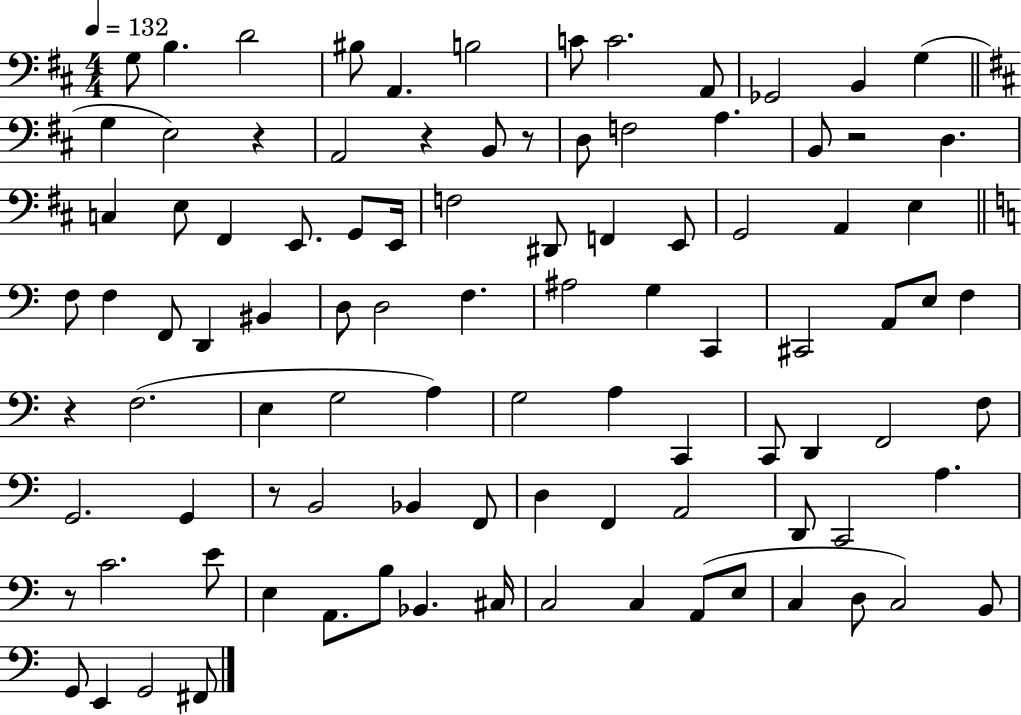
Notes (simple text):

G3/e B3/q. D4/h B#3/e A2/q. B3/h C4/e C4/h. A2/e Gb2/h B2/q G3/q G3/q E3/h R/q A2/h R/q B2/e R/e D3/e F3/h A3/q. B2/e R/h D3/q. C3/q E3/e F#2/q E2/e. G2/e E2/s F3/h D#2/e F2/q E2/e G2/h A2/q E3/q F3/e F3/q F2/e D2/q B#2/q D3/e D3/h F3/q. A#3/h G3/q C2/q C#2/h A2/e E3/e F3/q R/q F3/h. E3/q G3/h A3/q G3/h A3/q C2/q C2/e D2/q F2/h F3/e G2/h. G2/q R/e B2/h Bb2/q F2/e D3/q F2/q A2/h D2/e C2/h A3/q. R/e C4/h. E4/e E3/q A2/e. B3/e Bb2/q. C#3/s C3/h C3/q A2/e E3/e C3/q D3/e C3/h B2/e G2/e E2/q G2/h F#2/e